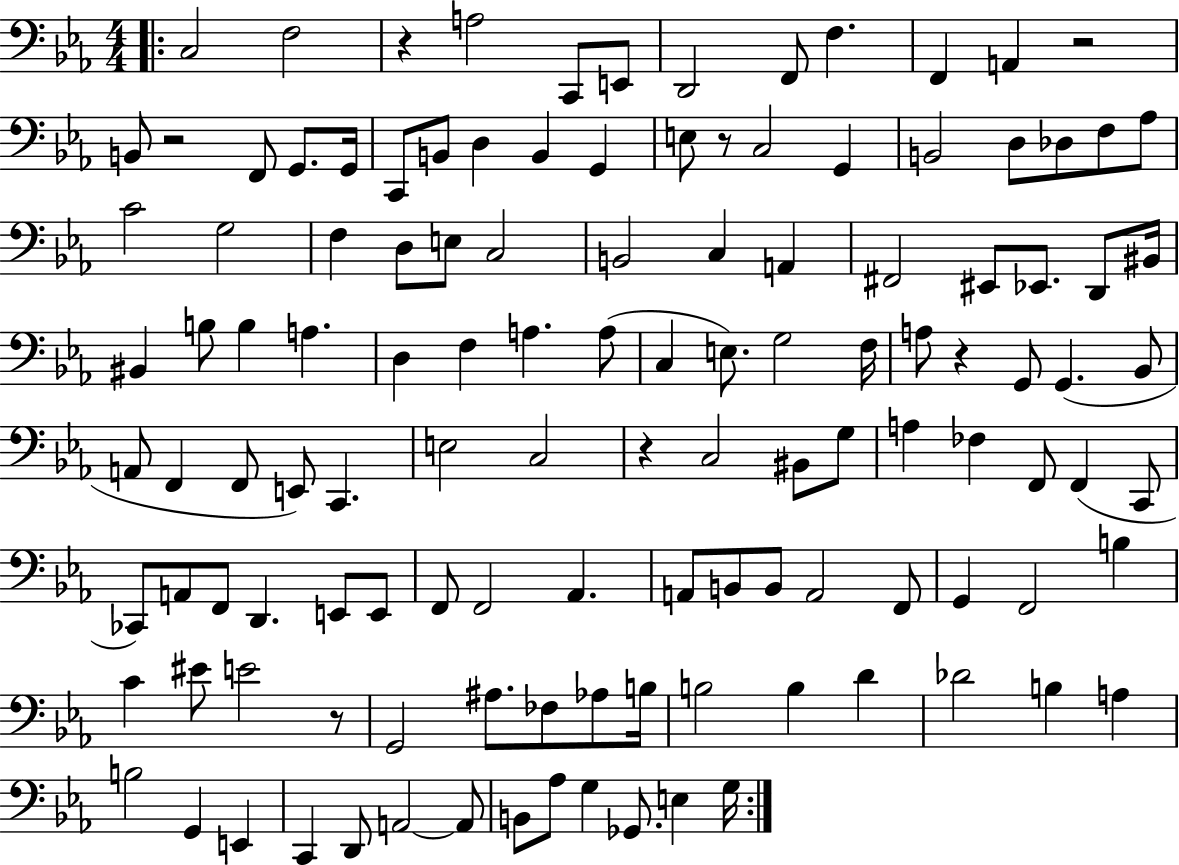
X:1
T:
M:4/4
L:1/8
K:Eb clef=bass
|: C,4 F,4 | z2 =A,4 C,, =E,, | D,,4 F,, F,3 | F,,2 =A,,2 z4 |
=B,, z4 F,, G,,3/2 G,,/2 | C,, =B,, D,2 =B,,2 G,,2 | =E, z C,4 G,,2 | =B,,4 D, _D, F, A, |
C4 G,4 | F,2 D, =E, C,4 | =B,,4 C,2 =A,,2 | ^F,,4 ^E,, _E,,3/2 D,, ^B,,/2 |
^B,,2 =B, =B,2 =A,3 | D,2 F,2 =A,3 (=A, | C,2 =E,3/2) G,4 F,/2 | =A, z2 G,, (G,,3 B,, |
=A,, F,,2 F,, =E,,) C,,3 | =E,4 C,4 | z2 C,4 ^B,, G, | =A,2 _F,2 =F,, (=F,,2 C,, |
_C,,) =A,, F,, D,,3 =E,, =E,, | F,, F,,4 A,,3 | =A,, =B,, =B,, =A,,4 F,, | G,,2 F,,4 =B,2 |
C2 ^E =E4 z | G,,4 ^A,3/2 _F, _A, =B,/2 | =B,4 =B,2 D2 | _D4 =B,2 =A,2 |
=B,4 G,,2 =E,,2 | C,,2 D,, =A,,4- =A,, | =B,, A, G,2 _G,,3/2 =E,2 =G,/2 :|